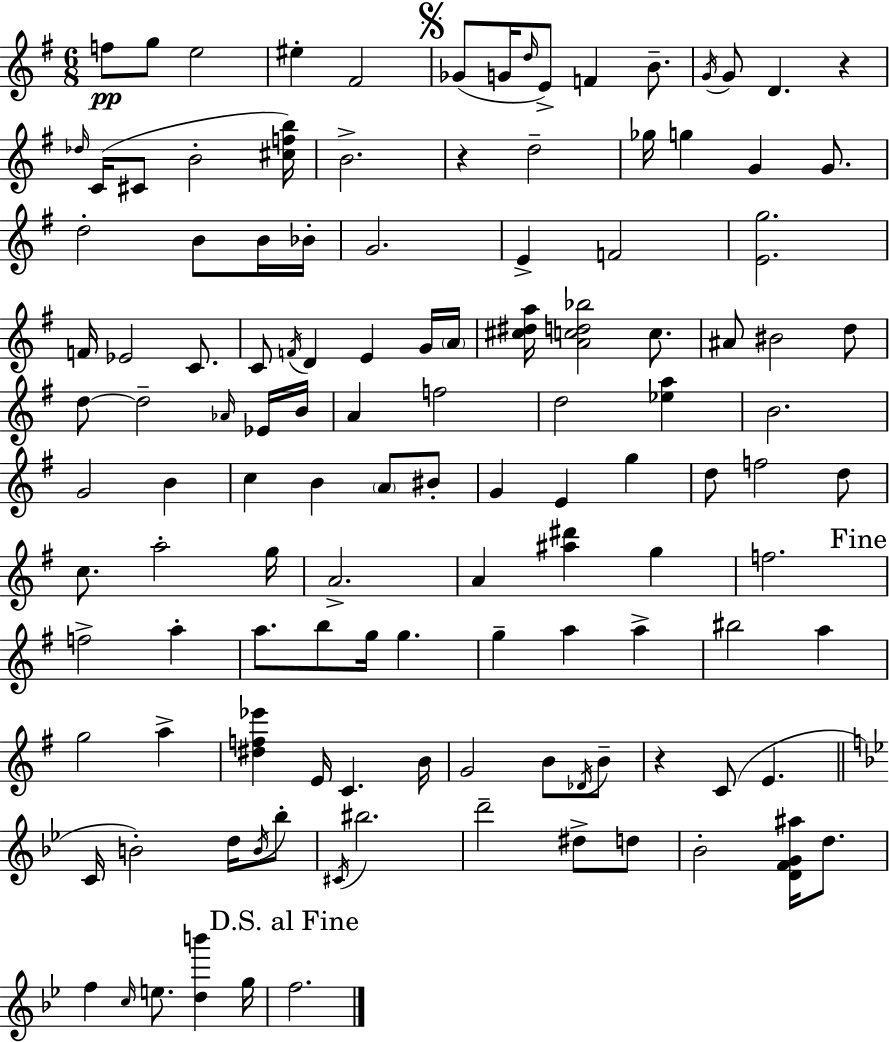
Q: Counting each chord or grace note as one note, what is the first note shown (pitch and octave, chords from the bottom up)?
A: F5